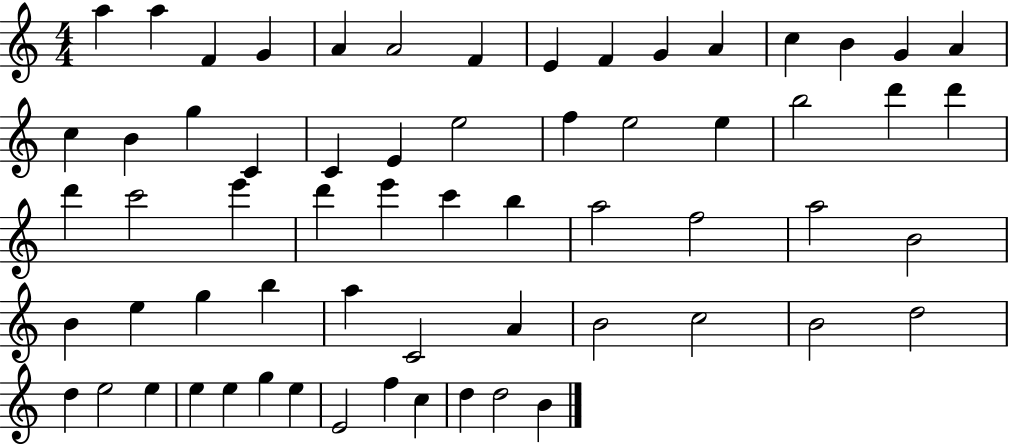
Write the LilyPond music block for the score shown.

{
  \clef treble
  \numericTimeSignature
  \time 4/4
  \key c \major
  a''4 a''4 f'4 g'4 | a'4 a'2 f'4 | e'4 f'4 g'4 a'4 | c''4 b'4 g'4 a'4 | \break c''4 b'4 g''4 c'4 | c'4 e'4 e''2 | f''4 e''2 e''4 | b''2 d'''4 d'''4 | \break d'''4 c'''2 e'''4 | d'''4 e'''4 c'''4 b''4 | a''2 f''2 | a''2 b'2 | \break b'4 e''4 g''4 b''4 | a''4 c'2 a'4 | b'2 c''2 | b'2 d''2 | \break d''4 e''2 e''4 | e''4 e''4 g''4 e''4 | e'2 f''4 c''4 | d''4 d''2 b'4 | \break \bar "|."
}